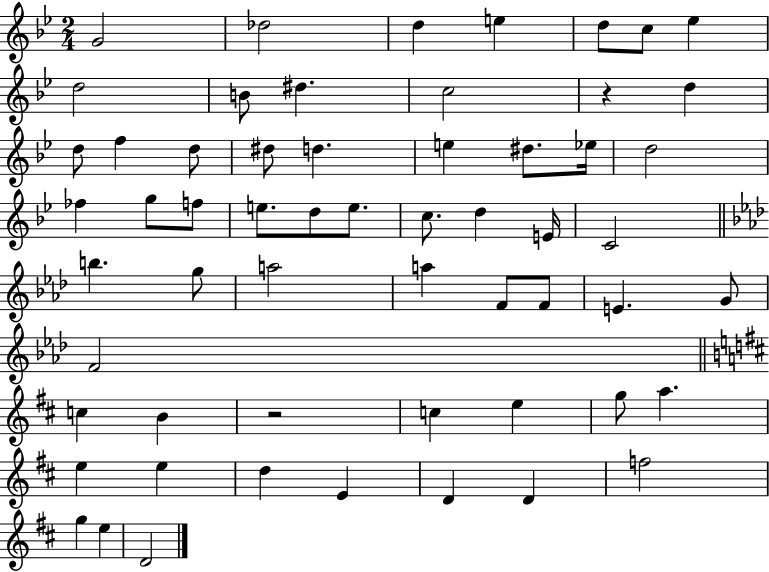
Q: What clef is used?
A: treble